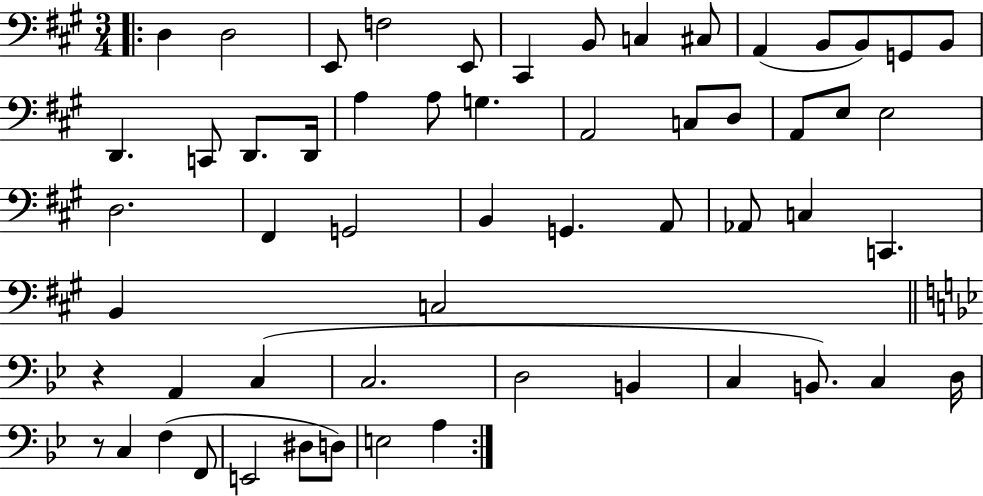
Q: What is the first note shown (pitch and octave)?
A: D3